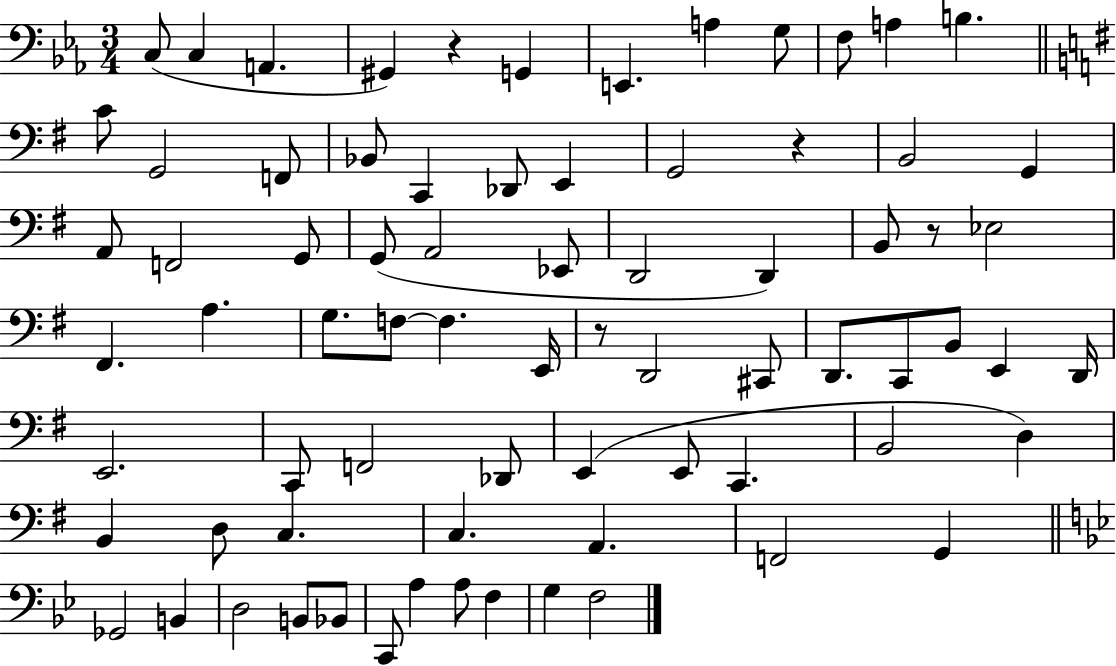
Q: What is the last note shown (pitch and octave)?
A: F3